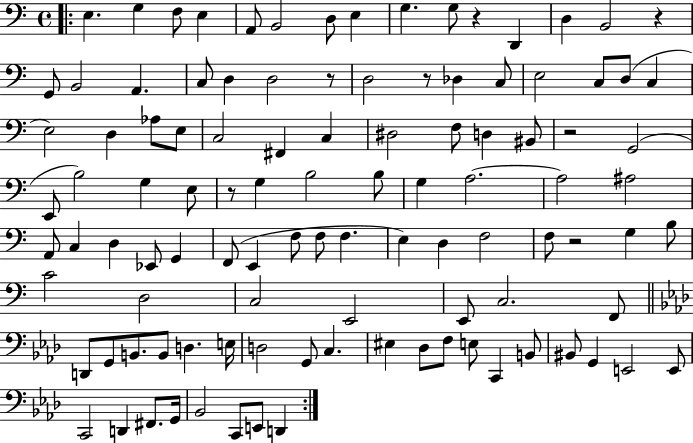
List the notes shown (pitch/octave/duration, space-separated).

E3/q. G3/q F3/e E3/q A2/e B2/h D3/e E3/q G3/q. G3/e R/q D2/q D3/q B2/h R/q G2/e B2/h A2/q. C3/e D3/q D3/h R/e D3/h R/e Db3/q C3/e E3/h C3/e D3/e C3/q E3/h D3/q Ab3/e E3/e C3/h F#2/q C3/q D#3/h F3/e D3/q B#2/e R/h G2/h E2/e B3/h G3/q E3/e R/e G3/q B3/h B3/e G3/q A3/h. A3/h A#3/h A2/e C3/q D3/q Eb2/e G2/q F2/e E2/q F3/e F3/e F3/q. E3/q D3/q F3/h F3/e R/h G3/q B3/e C4/h D3/h C3/h E2/h E2/e C3/h. F2/e D2/e G2/e B2/e. B2/e D3/q. E3/s D3/h G2/e C3/q. E#3/q Db3/e F3/e E3/e C2/q B2/e B#2/e G2/q E2/h E2/e C2/h D2/q F#2/e. G2/s Bb2/h C2/e E2/e D2/q